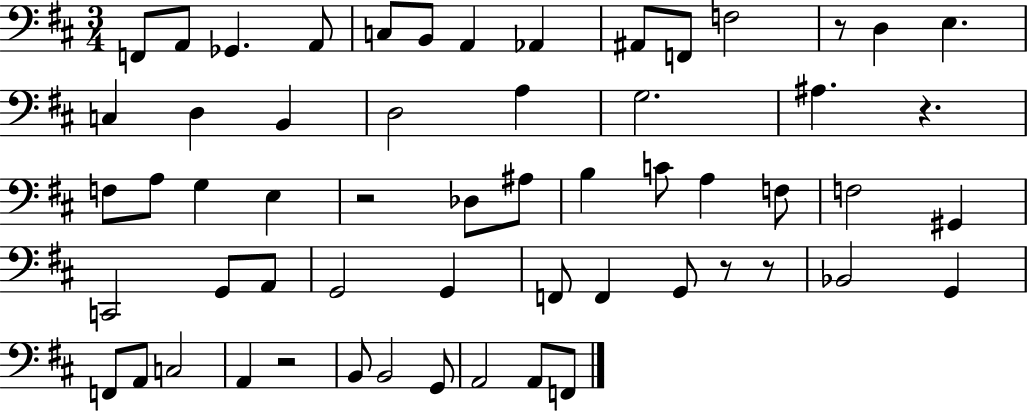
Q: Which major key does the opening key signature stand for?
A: D major